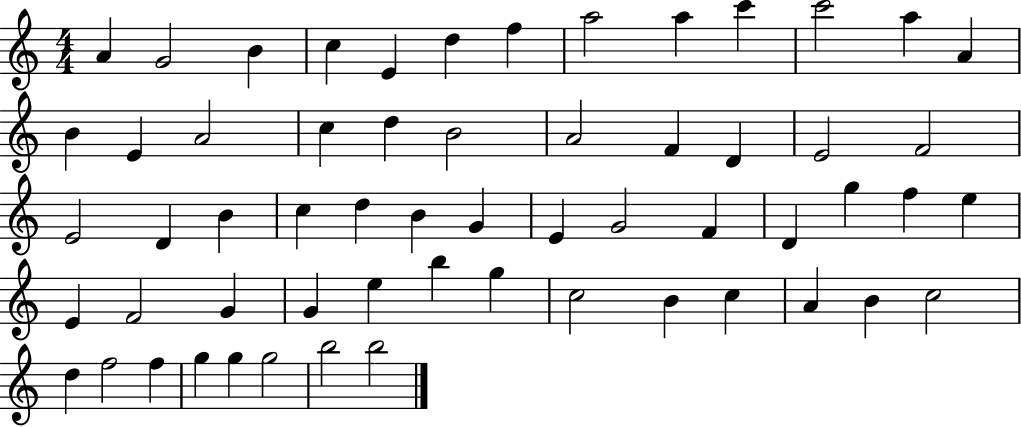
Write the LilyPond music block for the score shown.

{
  \clef treble
  \numericTimeSignature
  \time 4/4
  \key c \major
  a'4 g'2 b'4 | c''4 e'4 d''4 f''4 | a''2 a''4 c'''4 | c'''2 a''4 a'4 | \break b'4 e'4 a'2 | c''4 d''4 b'2 | a'2 f'4 d'4 | e'2 f'2 | \break e'2 d'4 b'4 | c''4 d''4 b'4 g'4 | e'4 g'2 f'4 | d'4 g''4 f''4 e''4 | \break e'4 f'2 g'4 | g'4 e''4 b''4 g''4 | c''2 b'4 c''4 | a'4 b'4 c''2 | \break d''4 f''2 f''4 | g''4 g''4 g''2 | b''2 b''2 | \bar "|."
}